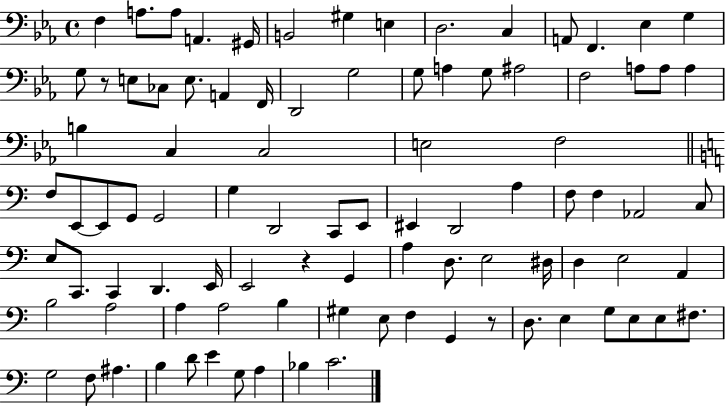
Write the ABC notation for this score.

X:1
T:
M:C
L:1/8
K:Eb clef=bass
F,2 =A,3/2 =A, =A,,3 ^G,,/2 | =B,,4 ^G,2 =E,2 | D,6 C,2 | =A,, F,,3 E,2 G,2 |
G, z =E, _C, =E,3/2 =A,,2 F,,/2 | D,,4 G,4 | G, =A,2 G, ^A,4 | F,4 =A, =A, =A,2 |
=B,2 C,2 C,4 | =E,4 F,4 ||
K:C clef=bass
F, E,,- E,, G,, G,,4 | G,2 D,,4 C,, E,, | ^E,,2 D,,4 A,2 | F, F,2 _A,,4 C, |
E, C,,3/2 C,,2 D,,3 E,,/2 | E,,4 z2 G,,2 | A,2 D,3/2 E,4 ^D,/2 | D,2 E,4 A,,2 |
B,4 A,4 | A,2 A,4 B,2 | ^G,2 E, F,2 =G,,2 z | D,3/2 E,2 G, E, E, ^F,3/2 |
G,4 F, ^A,3 | B,2 D E2 G, A,2 | _B,2 C6 |]